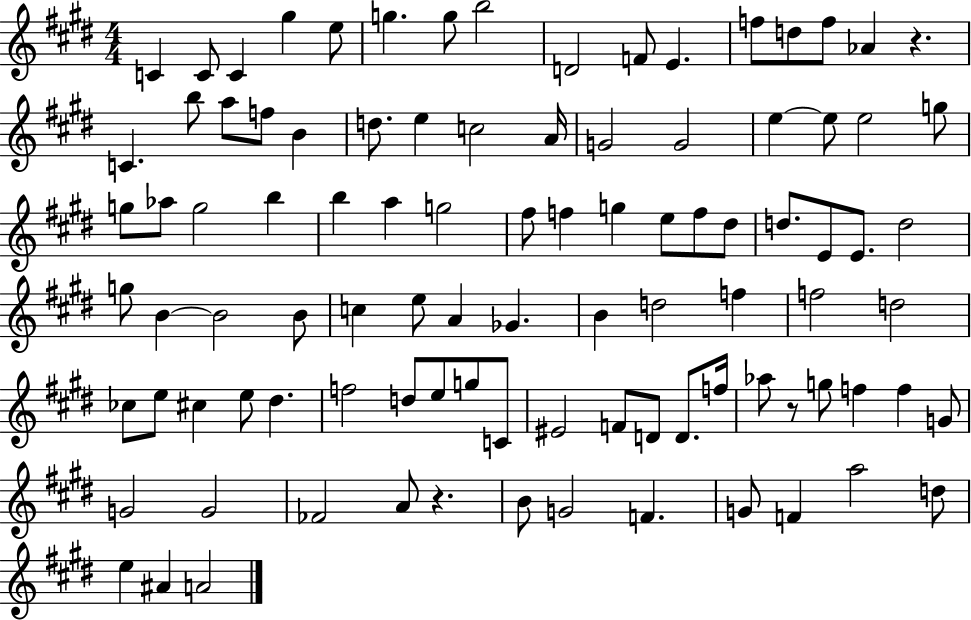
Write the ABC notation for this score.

X:1
T:
M:4/4
L:1/8
K:E
=C2 =C =C2 g2 e | =g3 =g b4 | =D4 =F E3 | =f =d =f _A2 z3 |
=C3 b a =f B2 | =d3/2 e2 =c4 A/2 | =G4 =G4 | e2- e e4 =g |
=g _a =g4 b2 | b2 a2 =g4 | f =f2 =g2 e =f d | =d3/2 E E3/2 =d4 |
=g B2- B4 B | =c2 e A2 _G3 | B2 =d4 =f2 | =f4 =d4 |
_c e ^c2 e d3 | =f4 =d e =g =C | ^E4 =F =D =D3/2 =f/2 | _a z =g =f2 =f2 =G |
=G4 =G4 | _F4 A z3 | B =G4 =F3 | =G =F2 a4 =d |
e2 ^A2 =A4 |]